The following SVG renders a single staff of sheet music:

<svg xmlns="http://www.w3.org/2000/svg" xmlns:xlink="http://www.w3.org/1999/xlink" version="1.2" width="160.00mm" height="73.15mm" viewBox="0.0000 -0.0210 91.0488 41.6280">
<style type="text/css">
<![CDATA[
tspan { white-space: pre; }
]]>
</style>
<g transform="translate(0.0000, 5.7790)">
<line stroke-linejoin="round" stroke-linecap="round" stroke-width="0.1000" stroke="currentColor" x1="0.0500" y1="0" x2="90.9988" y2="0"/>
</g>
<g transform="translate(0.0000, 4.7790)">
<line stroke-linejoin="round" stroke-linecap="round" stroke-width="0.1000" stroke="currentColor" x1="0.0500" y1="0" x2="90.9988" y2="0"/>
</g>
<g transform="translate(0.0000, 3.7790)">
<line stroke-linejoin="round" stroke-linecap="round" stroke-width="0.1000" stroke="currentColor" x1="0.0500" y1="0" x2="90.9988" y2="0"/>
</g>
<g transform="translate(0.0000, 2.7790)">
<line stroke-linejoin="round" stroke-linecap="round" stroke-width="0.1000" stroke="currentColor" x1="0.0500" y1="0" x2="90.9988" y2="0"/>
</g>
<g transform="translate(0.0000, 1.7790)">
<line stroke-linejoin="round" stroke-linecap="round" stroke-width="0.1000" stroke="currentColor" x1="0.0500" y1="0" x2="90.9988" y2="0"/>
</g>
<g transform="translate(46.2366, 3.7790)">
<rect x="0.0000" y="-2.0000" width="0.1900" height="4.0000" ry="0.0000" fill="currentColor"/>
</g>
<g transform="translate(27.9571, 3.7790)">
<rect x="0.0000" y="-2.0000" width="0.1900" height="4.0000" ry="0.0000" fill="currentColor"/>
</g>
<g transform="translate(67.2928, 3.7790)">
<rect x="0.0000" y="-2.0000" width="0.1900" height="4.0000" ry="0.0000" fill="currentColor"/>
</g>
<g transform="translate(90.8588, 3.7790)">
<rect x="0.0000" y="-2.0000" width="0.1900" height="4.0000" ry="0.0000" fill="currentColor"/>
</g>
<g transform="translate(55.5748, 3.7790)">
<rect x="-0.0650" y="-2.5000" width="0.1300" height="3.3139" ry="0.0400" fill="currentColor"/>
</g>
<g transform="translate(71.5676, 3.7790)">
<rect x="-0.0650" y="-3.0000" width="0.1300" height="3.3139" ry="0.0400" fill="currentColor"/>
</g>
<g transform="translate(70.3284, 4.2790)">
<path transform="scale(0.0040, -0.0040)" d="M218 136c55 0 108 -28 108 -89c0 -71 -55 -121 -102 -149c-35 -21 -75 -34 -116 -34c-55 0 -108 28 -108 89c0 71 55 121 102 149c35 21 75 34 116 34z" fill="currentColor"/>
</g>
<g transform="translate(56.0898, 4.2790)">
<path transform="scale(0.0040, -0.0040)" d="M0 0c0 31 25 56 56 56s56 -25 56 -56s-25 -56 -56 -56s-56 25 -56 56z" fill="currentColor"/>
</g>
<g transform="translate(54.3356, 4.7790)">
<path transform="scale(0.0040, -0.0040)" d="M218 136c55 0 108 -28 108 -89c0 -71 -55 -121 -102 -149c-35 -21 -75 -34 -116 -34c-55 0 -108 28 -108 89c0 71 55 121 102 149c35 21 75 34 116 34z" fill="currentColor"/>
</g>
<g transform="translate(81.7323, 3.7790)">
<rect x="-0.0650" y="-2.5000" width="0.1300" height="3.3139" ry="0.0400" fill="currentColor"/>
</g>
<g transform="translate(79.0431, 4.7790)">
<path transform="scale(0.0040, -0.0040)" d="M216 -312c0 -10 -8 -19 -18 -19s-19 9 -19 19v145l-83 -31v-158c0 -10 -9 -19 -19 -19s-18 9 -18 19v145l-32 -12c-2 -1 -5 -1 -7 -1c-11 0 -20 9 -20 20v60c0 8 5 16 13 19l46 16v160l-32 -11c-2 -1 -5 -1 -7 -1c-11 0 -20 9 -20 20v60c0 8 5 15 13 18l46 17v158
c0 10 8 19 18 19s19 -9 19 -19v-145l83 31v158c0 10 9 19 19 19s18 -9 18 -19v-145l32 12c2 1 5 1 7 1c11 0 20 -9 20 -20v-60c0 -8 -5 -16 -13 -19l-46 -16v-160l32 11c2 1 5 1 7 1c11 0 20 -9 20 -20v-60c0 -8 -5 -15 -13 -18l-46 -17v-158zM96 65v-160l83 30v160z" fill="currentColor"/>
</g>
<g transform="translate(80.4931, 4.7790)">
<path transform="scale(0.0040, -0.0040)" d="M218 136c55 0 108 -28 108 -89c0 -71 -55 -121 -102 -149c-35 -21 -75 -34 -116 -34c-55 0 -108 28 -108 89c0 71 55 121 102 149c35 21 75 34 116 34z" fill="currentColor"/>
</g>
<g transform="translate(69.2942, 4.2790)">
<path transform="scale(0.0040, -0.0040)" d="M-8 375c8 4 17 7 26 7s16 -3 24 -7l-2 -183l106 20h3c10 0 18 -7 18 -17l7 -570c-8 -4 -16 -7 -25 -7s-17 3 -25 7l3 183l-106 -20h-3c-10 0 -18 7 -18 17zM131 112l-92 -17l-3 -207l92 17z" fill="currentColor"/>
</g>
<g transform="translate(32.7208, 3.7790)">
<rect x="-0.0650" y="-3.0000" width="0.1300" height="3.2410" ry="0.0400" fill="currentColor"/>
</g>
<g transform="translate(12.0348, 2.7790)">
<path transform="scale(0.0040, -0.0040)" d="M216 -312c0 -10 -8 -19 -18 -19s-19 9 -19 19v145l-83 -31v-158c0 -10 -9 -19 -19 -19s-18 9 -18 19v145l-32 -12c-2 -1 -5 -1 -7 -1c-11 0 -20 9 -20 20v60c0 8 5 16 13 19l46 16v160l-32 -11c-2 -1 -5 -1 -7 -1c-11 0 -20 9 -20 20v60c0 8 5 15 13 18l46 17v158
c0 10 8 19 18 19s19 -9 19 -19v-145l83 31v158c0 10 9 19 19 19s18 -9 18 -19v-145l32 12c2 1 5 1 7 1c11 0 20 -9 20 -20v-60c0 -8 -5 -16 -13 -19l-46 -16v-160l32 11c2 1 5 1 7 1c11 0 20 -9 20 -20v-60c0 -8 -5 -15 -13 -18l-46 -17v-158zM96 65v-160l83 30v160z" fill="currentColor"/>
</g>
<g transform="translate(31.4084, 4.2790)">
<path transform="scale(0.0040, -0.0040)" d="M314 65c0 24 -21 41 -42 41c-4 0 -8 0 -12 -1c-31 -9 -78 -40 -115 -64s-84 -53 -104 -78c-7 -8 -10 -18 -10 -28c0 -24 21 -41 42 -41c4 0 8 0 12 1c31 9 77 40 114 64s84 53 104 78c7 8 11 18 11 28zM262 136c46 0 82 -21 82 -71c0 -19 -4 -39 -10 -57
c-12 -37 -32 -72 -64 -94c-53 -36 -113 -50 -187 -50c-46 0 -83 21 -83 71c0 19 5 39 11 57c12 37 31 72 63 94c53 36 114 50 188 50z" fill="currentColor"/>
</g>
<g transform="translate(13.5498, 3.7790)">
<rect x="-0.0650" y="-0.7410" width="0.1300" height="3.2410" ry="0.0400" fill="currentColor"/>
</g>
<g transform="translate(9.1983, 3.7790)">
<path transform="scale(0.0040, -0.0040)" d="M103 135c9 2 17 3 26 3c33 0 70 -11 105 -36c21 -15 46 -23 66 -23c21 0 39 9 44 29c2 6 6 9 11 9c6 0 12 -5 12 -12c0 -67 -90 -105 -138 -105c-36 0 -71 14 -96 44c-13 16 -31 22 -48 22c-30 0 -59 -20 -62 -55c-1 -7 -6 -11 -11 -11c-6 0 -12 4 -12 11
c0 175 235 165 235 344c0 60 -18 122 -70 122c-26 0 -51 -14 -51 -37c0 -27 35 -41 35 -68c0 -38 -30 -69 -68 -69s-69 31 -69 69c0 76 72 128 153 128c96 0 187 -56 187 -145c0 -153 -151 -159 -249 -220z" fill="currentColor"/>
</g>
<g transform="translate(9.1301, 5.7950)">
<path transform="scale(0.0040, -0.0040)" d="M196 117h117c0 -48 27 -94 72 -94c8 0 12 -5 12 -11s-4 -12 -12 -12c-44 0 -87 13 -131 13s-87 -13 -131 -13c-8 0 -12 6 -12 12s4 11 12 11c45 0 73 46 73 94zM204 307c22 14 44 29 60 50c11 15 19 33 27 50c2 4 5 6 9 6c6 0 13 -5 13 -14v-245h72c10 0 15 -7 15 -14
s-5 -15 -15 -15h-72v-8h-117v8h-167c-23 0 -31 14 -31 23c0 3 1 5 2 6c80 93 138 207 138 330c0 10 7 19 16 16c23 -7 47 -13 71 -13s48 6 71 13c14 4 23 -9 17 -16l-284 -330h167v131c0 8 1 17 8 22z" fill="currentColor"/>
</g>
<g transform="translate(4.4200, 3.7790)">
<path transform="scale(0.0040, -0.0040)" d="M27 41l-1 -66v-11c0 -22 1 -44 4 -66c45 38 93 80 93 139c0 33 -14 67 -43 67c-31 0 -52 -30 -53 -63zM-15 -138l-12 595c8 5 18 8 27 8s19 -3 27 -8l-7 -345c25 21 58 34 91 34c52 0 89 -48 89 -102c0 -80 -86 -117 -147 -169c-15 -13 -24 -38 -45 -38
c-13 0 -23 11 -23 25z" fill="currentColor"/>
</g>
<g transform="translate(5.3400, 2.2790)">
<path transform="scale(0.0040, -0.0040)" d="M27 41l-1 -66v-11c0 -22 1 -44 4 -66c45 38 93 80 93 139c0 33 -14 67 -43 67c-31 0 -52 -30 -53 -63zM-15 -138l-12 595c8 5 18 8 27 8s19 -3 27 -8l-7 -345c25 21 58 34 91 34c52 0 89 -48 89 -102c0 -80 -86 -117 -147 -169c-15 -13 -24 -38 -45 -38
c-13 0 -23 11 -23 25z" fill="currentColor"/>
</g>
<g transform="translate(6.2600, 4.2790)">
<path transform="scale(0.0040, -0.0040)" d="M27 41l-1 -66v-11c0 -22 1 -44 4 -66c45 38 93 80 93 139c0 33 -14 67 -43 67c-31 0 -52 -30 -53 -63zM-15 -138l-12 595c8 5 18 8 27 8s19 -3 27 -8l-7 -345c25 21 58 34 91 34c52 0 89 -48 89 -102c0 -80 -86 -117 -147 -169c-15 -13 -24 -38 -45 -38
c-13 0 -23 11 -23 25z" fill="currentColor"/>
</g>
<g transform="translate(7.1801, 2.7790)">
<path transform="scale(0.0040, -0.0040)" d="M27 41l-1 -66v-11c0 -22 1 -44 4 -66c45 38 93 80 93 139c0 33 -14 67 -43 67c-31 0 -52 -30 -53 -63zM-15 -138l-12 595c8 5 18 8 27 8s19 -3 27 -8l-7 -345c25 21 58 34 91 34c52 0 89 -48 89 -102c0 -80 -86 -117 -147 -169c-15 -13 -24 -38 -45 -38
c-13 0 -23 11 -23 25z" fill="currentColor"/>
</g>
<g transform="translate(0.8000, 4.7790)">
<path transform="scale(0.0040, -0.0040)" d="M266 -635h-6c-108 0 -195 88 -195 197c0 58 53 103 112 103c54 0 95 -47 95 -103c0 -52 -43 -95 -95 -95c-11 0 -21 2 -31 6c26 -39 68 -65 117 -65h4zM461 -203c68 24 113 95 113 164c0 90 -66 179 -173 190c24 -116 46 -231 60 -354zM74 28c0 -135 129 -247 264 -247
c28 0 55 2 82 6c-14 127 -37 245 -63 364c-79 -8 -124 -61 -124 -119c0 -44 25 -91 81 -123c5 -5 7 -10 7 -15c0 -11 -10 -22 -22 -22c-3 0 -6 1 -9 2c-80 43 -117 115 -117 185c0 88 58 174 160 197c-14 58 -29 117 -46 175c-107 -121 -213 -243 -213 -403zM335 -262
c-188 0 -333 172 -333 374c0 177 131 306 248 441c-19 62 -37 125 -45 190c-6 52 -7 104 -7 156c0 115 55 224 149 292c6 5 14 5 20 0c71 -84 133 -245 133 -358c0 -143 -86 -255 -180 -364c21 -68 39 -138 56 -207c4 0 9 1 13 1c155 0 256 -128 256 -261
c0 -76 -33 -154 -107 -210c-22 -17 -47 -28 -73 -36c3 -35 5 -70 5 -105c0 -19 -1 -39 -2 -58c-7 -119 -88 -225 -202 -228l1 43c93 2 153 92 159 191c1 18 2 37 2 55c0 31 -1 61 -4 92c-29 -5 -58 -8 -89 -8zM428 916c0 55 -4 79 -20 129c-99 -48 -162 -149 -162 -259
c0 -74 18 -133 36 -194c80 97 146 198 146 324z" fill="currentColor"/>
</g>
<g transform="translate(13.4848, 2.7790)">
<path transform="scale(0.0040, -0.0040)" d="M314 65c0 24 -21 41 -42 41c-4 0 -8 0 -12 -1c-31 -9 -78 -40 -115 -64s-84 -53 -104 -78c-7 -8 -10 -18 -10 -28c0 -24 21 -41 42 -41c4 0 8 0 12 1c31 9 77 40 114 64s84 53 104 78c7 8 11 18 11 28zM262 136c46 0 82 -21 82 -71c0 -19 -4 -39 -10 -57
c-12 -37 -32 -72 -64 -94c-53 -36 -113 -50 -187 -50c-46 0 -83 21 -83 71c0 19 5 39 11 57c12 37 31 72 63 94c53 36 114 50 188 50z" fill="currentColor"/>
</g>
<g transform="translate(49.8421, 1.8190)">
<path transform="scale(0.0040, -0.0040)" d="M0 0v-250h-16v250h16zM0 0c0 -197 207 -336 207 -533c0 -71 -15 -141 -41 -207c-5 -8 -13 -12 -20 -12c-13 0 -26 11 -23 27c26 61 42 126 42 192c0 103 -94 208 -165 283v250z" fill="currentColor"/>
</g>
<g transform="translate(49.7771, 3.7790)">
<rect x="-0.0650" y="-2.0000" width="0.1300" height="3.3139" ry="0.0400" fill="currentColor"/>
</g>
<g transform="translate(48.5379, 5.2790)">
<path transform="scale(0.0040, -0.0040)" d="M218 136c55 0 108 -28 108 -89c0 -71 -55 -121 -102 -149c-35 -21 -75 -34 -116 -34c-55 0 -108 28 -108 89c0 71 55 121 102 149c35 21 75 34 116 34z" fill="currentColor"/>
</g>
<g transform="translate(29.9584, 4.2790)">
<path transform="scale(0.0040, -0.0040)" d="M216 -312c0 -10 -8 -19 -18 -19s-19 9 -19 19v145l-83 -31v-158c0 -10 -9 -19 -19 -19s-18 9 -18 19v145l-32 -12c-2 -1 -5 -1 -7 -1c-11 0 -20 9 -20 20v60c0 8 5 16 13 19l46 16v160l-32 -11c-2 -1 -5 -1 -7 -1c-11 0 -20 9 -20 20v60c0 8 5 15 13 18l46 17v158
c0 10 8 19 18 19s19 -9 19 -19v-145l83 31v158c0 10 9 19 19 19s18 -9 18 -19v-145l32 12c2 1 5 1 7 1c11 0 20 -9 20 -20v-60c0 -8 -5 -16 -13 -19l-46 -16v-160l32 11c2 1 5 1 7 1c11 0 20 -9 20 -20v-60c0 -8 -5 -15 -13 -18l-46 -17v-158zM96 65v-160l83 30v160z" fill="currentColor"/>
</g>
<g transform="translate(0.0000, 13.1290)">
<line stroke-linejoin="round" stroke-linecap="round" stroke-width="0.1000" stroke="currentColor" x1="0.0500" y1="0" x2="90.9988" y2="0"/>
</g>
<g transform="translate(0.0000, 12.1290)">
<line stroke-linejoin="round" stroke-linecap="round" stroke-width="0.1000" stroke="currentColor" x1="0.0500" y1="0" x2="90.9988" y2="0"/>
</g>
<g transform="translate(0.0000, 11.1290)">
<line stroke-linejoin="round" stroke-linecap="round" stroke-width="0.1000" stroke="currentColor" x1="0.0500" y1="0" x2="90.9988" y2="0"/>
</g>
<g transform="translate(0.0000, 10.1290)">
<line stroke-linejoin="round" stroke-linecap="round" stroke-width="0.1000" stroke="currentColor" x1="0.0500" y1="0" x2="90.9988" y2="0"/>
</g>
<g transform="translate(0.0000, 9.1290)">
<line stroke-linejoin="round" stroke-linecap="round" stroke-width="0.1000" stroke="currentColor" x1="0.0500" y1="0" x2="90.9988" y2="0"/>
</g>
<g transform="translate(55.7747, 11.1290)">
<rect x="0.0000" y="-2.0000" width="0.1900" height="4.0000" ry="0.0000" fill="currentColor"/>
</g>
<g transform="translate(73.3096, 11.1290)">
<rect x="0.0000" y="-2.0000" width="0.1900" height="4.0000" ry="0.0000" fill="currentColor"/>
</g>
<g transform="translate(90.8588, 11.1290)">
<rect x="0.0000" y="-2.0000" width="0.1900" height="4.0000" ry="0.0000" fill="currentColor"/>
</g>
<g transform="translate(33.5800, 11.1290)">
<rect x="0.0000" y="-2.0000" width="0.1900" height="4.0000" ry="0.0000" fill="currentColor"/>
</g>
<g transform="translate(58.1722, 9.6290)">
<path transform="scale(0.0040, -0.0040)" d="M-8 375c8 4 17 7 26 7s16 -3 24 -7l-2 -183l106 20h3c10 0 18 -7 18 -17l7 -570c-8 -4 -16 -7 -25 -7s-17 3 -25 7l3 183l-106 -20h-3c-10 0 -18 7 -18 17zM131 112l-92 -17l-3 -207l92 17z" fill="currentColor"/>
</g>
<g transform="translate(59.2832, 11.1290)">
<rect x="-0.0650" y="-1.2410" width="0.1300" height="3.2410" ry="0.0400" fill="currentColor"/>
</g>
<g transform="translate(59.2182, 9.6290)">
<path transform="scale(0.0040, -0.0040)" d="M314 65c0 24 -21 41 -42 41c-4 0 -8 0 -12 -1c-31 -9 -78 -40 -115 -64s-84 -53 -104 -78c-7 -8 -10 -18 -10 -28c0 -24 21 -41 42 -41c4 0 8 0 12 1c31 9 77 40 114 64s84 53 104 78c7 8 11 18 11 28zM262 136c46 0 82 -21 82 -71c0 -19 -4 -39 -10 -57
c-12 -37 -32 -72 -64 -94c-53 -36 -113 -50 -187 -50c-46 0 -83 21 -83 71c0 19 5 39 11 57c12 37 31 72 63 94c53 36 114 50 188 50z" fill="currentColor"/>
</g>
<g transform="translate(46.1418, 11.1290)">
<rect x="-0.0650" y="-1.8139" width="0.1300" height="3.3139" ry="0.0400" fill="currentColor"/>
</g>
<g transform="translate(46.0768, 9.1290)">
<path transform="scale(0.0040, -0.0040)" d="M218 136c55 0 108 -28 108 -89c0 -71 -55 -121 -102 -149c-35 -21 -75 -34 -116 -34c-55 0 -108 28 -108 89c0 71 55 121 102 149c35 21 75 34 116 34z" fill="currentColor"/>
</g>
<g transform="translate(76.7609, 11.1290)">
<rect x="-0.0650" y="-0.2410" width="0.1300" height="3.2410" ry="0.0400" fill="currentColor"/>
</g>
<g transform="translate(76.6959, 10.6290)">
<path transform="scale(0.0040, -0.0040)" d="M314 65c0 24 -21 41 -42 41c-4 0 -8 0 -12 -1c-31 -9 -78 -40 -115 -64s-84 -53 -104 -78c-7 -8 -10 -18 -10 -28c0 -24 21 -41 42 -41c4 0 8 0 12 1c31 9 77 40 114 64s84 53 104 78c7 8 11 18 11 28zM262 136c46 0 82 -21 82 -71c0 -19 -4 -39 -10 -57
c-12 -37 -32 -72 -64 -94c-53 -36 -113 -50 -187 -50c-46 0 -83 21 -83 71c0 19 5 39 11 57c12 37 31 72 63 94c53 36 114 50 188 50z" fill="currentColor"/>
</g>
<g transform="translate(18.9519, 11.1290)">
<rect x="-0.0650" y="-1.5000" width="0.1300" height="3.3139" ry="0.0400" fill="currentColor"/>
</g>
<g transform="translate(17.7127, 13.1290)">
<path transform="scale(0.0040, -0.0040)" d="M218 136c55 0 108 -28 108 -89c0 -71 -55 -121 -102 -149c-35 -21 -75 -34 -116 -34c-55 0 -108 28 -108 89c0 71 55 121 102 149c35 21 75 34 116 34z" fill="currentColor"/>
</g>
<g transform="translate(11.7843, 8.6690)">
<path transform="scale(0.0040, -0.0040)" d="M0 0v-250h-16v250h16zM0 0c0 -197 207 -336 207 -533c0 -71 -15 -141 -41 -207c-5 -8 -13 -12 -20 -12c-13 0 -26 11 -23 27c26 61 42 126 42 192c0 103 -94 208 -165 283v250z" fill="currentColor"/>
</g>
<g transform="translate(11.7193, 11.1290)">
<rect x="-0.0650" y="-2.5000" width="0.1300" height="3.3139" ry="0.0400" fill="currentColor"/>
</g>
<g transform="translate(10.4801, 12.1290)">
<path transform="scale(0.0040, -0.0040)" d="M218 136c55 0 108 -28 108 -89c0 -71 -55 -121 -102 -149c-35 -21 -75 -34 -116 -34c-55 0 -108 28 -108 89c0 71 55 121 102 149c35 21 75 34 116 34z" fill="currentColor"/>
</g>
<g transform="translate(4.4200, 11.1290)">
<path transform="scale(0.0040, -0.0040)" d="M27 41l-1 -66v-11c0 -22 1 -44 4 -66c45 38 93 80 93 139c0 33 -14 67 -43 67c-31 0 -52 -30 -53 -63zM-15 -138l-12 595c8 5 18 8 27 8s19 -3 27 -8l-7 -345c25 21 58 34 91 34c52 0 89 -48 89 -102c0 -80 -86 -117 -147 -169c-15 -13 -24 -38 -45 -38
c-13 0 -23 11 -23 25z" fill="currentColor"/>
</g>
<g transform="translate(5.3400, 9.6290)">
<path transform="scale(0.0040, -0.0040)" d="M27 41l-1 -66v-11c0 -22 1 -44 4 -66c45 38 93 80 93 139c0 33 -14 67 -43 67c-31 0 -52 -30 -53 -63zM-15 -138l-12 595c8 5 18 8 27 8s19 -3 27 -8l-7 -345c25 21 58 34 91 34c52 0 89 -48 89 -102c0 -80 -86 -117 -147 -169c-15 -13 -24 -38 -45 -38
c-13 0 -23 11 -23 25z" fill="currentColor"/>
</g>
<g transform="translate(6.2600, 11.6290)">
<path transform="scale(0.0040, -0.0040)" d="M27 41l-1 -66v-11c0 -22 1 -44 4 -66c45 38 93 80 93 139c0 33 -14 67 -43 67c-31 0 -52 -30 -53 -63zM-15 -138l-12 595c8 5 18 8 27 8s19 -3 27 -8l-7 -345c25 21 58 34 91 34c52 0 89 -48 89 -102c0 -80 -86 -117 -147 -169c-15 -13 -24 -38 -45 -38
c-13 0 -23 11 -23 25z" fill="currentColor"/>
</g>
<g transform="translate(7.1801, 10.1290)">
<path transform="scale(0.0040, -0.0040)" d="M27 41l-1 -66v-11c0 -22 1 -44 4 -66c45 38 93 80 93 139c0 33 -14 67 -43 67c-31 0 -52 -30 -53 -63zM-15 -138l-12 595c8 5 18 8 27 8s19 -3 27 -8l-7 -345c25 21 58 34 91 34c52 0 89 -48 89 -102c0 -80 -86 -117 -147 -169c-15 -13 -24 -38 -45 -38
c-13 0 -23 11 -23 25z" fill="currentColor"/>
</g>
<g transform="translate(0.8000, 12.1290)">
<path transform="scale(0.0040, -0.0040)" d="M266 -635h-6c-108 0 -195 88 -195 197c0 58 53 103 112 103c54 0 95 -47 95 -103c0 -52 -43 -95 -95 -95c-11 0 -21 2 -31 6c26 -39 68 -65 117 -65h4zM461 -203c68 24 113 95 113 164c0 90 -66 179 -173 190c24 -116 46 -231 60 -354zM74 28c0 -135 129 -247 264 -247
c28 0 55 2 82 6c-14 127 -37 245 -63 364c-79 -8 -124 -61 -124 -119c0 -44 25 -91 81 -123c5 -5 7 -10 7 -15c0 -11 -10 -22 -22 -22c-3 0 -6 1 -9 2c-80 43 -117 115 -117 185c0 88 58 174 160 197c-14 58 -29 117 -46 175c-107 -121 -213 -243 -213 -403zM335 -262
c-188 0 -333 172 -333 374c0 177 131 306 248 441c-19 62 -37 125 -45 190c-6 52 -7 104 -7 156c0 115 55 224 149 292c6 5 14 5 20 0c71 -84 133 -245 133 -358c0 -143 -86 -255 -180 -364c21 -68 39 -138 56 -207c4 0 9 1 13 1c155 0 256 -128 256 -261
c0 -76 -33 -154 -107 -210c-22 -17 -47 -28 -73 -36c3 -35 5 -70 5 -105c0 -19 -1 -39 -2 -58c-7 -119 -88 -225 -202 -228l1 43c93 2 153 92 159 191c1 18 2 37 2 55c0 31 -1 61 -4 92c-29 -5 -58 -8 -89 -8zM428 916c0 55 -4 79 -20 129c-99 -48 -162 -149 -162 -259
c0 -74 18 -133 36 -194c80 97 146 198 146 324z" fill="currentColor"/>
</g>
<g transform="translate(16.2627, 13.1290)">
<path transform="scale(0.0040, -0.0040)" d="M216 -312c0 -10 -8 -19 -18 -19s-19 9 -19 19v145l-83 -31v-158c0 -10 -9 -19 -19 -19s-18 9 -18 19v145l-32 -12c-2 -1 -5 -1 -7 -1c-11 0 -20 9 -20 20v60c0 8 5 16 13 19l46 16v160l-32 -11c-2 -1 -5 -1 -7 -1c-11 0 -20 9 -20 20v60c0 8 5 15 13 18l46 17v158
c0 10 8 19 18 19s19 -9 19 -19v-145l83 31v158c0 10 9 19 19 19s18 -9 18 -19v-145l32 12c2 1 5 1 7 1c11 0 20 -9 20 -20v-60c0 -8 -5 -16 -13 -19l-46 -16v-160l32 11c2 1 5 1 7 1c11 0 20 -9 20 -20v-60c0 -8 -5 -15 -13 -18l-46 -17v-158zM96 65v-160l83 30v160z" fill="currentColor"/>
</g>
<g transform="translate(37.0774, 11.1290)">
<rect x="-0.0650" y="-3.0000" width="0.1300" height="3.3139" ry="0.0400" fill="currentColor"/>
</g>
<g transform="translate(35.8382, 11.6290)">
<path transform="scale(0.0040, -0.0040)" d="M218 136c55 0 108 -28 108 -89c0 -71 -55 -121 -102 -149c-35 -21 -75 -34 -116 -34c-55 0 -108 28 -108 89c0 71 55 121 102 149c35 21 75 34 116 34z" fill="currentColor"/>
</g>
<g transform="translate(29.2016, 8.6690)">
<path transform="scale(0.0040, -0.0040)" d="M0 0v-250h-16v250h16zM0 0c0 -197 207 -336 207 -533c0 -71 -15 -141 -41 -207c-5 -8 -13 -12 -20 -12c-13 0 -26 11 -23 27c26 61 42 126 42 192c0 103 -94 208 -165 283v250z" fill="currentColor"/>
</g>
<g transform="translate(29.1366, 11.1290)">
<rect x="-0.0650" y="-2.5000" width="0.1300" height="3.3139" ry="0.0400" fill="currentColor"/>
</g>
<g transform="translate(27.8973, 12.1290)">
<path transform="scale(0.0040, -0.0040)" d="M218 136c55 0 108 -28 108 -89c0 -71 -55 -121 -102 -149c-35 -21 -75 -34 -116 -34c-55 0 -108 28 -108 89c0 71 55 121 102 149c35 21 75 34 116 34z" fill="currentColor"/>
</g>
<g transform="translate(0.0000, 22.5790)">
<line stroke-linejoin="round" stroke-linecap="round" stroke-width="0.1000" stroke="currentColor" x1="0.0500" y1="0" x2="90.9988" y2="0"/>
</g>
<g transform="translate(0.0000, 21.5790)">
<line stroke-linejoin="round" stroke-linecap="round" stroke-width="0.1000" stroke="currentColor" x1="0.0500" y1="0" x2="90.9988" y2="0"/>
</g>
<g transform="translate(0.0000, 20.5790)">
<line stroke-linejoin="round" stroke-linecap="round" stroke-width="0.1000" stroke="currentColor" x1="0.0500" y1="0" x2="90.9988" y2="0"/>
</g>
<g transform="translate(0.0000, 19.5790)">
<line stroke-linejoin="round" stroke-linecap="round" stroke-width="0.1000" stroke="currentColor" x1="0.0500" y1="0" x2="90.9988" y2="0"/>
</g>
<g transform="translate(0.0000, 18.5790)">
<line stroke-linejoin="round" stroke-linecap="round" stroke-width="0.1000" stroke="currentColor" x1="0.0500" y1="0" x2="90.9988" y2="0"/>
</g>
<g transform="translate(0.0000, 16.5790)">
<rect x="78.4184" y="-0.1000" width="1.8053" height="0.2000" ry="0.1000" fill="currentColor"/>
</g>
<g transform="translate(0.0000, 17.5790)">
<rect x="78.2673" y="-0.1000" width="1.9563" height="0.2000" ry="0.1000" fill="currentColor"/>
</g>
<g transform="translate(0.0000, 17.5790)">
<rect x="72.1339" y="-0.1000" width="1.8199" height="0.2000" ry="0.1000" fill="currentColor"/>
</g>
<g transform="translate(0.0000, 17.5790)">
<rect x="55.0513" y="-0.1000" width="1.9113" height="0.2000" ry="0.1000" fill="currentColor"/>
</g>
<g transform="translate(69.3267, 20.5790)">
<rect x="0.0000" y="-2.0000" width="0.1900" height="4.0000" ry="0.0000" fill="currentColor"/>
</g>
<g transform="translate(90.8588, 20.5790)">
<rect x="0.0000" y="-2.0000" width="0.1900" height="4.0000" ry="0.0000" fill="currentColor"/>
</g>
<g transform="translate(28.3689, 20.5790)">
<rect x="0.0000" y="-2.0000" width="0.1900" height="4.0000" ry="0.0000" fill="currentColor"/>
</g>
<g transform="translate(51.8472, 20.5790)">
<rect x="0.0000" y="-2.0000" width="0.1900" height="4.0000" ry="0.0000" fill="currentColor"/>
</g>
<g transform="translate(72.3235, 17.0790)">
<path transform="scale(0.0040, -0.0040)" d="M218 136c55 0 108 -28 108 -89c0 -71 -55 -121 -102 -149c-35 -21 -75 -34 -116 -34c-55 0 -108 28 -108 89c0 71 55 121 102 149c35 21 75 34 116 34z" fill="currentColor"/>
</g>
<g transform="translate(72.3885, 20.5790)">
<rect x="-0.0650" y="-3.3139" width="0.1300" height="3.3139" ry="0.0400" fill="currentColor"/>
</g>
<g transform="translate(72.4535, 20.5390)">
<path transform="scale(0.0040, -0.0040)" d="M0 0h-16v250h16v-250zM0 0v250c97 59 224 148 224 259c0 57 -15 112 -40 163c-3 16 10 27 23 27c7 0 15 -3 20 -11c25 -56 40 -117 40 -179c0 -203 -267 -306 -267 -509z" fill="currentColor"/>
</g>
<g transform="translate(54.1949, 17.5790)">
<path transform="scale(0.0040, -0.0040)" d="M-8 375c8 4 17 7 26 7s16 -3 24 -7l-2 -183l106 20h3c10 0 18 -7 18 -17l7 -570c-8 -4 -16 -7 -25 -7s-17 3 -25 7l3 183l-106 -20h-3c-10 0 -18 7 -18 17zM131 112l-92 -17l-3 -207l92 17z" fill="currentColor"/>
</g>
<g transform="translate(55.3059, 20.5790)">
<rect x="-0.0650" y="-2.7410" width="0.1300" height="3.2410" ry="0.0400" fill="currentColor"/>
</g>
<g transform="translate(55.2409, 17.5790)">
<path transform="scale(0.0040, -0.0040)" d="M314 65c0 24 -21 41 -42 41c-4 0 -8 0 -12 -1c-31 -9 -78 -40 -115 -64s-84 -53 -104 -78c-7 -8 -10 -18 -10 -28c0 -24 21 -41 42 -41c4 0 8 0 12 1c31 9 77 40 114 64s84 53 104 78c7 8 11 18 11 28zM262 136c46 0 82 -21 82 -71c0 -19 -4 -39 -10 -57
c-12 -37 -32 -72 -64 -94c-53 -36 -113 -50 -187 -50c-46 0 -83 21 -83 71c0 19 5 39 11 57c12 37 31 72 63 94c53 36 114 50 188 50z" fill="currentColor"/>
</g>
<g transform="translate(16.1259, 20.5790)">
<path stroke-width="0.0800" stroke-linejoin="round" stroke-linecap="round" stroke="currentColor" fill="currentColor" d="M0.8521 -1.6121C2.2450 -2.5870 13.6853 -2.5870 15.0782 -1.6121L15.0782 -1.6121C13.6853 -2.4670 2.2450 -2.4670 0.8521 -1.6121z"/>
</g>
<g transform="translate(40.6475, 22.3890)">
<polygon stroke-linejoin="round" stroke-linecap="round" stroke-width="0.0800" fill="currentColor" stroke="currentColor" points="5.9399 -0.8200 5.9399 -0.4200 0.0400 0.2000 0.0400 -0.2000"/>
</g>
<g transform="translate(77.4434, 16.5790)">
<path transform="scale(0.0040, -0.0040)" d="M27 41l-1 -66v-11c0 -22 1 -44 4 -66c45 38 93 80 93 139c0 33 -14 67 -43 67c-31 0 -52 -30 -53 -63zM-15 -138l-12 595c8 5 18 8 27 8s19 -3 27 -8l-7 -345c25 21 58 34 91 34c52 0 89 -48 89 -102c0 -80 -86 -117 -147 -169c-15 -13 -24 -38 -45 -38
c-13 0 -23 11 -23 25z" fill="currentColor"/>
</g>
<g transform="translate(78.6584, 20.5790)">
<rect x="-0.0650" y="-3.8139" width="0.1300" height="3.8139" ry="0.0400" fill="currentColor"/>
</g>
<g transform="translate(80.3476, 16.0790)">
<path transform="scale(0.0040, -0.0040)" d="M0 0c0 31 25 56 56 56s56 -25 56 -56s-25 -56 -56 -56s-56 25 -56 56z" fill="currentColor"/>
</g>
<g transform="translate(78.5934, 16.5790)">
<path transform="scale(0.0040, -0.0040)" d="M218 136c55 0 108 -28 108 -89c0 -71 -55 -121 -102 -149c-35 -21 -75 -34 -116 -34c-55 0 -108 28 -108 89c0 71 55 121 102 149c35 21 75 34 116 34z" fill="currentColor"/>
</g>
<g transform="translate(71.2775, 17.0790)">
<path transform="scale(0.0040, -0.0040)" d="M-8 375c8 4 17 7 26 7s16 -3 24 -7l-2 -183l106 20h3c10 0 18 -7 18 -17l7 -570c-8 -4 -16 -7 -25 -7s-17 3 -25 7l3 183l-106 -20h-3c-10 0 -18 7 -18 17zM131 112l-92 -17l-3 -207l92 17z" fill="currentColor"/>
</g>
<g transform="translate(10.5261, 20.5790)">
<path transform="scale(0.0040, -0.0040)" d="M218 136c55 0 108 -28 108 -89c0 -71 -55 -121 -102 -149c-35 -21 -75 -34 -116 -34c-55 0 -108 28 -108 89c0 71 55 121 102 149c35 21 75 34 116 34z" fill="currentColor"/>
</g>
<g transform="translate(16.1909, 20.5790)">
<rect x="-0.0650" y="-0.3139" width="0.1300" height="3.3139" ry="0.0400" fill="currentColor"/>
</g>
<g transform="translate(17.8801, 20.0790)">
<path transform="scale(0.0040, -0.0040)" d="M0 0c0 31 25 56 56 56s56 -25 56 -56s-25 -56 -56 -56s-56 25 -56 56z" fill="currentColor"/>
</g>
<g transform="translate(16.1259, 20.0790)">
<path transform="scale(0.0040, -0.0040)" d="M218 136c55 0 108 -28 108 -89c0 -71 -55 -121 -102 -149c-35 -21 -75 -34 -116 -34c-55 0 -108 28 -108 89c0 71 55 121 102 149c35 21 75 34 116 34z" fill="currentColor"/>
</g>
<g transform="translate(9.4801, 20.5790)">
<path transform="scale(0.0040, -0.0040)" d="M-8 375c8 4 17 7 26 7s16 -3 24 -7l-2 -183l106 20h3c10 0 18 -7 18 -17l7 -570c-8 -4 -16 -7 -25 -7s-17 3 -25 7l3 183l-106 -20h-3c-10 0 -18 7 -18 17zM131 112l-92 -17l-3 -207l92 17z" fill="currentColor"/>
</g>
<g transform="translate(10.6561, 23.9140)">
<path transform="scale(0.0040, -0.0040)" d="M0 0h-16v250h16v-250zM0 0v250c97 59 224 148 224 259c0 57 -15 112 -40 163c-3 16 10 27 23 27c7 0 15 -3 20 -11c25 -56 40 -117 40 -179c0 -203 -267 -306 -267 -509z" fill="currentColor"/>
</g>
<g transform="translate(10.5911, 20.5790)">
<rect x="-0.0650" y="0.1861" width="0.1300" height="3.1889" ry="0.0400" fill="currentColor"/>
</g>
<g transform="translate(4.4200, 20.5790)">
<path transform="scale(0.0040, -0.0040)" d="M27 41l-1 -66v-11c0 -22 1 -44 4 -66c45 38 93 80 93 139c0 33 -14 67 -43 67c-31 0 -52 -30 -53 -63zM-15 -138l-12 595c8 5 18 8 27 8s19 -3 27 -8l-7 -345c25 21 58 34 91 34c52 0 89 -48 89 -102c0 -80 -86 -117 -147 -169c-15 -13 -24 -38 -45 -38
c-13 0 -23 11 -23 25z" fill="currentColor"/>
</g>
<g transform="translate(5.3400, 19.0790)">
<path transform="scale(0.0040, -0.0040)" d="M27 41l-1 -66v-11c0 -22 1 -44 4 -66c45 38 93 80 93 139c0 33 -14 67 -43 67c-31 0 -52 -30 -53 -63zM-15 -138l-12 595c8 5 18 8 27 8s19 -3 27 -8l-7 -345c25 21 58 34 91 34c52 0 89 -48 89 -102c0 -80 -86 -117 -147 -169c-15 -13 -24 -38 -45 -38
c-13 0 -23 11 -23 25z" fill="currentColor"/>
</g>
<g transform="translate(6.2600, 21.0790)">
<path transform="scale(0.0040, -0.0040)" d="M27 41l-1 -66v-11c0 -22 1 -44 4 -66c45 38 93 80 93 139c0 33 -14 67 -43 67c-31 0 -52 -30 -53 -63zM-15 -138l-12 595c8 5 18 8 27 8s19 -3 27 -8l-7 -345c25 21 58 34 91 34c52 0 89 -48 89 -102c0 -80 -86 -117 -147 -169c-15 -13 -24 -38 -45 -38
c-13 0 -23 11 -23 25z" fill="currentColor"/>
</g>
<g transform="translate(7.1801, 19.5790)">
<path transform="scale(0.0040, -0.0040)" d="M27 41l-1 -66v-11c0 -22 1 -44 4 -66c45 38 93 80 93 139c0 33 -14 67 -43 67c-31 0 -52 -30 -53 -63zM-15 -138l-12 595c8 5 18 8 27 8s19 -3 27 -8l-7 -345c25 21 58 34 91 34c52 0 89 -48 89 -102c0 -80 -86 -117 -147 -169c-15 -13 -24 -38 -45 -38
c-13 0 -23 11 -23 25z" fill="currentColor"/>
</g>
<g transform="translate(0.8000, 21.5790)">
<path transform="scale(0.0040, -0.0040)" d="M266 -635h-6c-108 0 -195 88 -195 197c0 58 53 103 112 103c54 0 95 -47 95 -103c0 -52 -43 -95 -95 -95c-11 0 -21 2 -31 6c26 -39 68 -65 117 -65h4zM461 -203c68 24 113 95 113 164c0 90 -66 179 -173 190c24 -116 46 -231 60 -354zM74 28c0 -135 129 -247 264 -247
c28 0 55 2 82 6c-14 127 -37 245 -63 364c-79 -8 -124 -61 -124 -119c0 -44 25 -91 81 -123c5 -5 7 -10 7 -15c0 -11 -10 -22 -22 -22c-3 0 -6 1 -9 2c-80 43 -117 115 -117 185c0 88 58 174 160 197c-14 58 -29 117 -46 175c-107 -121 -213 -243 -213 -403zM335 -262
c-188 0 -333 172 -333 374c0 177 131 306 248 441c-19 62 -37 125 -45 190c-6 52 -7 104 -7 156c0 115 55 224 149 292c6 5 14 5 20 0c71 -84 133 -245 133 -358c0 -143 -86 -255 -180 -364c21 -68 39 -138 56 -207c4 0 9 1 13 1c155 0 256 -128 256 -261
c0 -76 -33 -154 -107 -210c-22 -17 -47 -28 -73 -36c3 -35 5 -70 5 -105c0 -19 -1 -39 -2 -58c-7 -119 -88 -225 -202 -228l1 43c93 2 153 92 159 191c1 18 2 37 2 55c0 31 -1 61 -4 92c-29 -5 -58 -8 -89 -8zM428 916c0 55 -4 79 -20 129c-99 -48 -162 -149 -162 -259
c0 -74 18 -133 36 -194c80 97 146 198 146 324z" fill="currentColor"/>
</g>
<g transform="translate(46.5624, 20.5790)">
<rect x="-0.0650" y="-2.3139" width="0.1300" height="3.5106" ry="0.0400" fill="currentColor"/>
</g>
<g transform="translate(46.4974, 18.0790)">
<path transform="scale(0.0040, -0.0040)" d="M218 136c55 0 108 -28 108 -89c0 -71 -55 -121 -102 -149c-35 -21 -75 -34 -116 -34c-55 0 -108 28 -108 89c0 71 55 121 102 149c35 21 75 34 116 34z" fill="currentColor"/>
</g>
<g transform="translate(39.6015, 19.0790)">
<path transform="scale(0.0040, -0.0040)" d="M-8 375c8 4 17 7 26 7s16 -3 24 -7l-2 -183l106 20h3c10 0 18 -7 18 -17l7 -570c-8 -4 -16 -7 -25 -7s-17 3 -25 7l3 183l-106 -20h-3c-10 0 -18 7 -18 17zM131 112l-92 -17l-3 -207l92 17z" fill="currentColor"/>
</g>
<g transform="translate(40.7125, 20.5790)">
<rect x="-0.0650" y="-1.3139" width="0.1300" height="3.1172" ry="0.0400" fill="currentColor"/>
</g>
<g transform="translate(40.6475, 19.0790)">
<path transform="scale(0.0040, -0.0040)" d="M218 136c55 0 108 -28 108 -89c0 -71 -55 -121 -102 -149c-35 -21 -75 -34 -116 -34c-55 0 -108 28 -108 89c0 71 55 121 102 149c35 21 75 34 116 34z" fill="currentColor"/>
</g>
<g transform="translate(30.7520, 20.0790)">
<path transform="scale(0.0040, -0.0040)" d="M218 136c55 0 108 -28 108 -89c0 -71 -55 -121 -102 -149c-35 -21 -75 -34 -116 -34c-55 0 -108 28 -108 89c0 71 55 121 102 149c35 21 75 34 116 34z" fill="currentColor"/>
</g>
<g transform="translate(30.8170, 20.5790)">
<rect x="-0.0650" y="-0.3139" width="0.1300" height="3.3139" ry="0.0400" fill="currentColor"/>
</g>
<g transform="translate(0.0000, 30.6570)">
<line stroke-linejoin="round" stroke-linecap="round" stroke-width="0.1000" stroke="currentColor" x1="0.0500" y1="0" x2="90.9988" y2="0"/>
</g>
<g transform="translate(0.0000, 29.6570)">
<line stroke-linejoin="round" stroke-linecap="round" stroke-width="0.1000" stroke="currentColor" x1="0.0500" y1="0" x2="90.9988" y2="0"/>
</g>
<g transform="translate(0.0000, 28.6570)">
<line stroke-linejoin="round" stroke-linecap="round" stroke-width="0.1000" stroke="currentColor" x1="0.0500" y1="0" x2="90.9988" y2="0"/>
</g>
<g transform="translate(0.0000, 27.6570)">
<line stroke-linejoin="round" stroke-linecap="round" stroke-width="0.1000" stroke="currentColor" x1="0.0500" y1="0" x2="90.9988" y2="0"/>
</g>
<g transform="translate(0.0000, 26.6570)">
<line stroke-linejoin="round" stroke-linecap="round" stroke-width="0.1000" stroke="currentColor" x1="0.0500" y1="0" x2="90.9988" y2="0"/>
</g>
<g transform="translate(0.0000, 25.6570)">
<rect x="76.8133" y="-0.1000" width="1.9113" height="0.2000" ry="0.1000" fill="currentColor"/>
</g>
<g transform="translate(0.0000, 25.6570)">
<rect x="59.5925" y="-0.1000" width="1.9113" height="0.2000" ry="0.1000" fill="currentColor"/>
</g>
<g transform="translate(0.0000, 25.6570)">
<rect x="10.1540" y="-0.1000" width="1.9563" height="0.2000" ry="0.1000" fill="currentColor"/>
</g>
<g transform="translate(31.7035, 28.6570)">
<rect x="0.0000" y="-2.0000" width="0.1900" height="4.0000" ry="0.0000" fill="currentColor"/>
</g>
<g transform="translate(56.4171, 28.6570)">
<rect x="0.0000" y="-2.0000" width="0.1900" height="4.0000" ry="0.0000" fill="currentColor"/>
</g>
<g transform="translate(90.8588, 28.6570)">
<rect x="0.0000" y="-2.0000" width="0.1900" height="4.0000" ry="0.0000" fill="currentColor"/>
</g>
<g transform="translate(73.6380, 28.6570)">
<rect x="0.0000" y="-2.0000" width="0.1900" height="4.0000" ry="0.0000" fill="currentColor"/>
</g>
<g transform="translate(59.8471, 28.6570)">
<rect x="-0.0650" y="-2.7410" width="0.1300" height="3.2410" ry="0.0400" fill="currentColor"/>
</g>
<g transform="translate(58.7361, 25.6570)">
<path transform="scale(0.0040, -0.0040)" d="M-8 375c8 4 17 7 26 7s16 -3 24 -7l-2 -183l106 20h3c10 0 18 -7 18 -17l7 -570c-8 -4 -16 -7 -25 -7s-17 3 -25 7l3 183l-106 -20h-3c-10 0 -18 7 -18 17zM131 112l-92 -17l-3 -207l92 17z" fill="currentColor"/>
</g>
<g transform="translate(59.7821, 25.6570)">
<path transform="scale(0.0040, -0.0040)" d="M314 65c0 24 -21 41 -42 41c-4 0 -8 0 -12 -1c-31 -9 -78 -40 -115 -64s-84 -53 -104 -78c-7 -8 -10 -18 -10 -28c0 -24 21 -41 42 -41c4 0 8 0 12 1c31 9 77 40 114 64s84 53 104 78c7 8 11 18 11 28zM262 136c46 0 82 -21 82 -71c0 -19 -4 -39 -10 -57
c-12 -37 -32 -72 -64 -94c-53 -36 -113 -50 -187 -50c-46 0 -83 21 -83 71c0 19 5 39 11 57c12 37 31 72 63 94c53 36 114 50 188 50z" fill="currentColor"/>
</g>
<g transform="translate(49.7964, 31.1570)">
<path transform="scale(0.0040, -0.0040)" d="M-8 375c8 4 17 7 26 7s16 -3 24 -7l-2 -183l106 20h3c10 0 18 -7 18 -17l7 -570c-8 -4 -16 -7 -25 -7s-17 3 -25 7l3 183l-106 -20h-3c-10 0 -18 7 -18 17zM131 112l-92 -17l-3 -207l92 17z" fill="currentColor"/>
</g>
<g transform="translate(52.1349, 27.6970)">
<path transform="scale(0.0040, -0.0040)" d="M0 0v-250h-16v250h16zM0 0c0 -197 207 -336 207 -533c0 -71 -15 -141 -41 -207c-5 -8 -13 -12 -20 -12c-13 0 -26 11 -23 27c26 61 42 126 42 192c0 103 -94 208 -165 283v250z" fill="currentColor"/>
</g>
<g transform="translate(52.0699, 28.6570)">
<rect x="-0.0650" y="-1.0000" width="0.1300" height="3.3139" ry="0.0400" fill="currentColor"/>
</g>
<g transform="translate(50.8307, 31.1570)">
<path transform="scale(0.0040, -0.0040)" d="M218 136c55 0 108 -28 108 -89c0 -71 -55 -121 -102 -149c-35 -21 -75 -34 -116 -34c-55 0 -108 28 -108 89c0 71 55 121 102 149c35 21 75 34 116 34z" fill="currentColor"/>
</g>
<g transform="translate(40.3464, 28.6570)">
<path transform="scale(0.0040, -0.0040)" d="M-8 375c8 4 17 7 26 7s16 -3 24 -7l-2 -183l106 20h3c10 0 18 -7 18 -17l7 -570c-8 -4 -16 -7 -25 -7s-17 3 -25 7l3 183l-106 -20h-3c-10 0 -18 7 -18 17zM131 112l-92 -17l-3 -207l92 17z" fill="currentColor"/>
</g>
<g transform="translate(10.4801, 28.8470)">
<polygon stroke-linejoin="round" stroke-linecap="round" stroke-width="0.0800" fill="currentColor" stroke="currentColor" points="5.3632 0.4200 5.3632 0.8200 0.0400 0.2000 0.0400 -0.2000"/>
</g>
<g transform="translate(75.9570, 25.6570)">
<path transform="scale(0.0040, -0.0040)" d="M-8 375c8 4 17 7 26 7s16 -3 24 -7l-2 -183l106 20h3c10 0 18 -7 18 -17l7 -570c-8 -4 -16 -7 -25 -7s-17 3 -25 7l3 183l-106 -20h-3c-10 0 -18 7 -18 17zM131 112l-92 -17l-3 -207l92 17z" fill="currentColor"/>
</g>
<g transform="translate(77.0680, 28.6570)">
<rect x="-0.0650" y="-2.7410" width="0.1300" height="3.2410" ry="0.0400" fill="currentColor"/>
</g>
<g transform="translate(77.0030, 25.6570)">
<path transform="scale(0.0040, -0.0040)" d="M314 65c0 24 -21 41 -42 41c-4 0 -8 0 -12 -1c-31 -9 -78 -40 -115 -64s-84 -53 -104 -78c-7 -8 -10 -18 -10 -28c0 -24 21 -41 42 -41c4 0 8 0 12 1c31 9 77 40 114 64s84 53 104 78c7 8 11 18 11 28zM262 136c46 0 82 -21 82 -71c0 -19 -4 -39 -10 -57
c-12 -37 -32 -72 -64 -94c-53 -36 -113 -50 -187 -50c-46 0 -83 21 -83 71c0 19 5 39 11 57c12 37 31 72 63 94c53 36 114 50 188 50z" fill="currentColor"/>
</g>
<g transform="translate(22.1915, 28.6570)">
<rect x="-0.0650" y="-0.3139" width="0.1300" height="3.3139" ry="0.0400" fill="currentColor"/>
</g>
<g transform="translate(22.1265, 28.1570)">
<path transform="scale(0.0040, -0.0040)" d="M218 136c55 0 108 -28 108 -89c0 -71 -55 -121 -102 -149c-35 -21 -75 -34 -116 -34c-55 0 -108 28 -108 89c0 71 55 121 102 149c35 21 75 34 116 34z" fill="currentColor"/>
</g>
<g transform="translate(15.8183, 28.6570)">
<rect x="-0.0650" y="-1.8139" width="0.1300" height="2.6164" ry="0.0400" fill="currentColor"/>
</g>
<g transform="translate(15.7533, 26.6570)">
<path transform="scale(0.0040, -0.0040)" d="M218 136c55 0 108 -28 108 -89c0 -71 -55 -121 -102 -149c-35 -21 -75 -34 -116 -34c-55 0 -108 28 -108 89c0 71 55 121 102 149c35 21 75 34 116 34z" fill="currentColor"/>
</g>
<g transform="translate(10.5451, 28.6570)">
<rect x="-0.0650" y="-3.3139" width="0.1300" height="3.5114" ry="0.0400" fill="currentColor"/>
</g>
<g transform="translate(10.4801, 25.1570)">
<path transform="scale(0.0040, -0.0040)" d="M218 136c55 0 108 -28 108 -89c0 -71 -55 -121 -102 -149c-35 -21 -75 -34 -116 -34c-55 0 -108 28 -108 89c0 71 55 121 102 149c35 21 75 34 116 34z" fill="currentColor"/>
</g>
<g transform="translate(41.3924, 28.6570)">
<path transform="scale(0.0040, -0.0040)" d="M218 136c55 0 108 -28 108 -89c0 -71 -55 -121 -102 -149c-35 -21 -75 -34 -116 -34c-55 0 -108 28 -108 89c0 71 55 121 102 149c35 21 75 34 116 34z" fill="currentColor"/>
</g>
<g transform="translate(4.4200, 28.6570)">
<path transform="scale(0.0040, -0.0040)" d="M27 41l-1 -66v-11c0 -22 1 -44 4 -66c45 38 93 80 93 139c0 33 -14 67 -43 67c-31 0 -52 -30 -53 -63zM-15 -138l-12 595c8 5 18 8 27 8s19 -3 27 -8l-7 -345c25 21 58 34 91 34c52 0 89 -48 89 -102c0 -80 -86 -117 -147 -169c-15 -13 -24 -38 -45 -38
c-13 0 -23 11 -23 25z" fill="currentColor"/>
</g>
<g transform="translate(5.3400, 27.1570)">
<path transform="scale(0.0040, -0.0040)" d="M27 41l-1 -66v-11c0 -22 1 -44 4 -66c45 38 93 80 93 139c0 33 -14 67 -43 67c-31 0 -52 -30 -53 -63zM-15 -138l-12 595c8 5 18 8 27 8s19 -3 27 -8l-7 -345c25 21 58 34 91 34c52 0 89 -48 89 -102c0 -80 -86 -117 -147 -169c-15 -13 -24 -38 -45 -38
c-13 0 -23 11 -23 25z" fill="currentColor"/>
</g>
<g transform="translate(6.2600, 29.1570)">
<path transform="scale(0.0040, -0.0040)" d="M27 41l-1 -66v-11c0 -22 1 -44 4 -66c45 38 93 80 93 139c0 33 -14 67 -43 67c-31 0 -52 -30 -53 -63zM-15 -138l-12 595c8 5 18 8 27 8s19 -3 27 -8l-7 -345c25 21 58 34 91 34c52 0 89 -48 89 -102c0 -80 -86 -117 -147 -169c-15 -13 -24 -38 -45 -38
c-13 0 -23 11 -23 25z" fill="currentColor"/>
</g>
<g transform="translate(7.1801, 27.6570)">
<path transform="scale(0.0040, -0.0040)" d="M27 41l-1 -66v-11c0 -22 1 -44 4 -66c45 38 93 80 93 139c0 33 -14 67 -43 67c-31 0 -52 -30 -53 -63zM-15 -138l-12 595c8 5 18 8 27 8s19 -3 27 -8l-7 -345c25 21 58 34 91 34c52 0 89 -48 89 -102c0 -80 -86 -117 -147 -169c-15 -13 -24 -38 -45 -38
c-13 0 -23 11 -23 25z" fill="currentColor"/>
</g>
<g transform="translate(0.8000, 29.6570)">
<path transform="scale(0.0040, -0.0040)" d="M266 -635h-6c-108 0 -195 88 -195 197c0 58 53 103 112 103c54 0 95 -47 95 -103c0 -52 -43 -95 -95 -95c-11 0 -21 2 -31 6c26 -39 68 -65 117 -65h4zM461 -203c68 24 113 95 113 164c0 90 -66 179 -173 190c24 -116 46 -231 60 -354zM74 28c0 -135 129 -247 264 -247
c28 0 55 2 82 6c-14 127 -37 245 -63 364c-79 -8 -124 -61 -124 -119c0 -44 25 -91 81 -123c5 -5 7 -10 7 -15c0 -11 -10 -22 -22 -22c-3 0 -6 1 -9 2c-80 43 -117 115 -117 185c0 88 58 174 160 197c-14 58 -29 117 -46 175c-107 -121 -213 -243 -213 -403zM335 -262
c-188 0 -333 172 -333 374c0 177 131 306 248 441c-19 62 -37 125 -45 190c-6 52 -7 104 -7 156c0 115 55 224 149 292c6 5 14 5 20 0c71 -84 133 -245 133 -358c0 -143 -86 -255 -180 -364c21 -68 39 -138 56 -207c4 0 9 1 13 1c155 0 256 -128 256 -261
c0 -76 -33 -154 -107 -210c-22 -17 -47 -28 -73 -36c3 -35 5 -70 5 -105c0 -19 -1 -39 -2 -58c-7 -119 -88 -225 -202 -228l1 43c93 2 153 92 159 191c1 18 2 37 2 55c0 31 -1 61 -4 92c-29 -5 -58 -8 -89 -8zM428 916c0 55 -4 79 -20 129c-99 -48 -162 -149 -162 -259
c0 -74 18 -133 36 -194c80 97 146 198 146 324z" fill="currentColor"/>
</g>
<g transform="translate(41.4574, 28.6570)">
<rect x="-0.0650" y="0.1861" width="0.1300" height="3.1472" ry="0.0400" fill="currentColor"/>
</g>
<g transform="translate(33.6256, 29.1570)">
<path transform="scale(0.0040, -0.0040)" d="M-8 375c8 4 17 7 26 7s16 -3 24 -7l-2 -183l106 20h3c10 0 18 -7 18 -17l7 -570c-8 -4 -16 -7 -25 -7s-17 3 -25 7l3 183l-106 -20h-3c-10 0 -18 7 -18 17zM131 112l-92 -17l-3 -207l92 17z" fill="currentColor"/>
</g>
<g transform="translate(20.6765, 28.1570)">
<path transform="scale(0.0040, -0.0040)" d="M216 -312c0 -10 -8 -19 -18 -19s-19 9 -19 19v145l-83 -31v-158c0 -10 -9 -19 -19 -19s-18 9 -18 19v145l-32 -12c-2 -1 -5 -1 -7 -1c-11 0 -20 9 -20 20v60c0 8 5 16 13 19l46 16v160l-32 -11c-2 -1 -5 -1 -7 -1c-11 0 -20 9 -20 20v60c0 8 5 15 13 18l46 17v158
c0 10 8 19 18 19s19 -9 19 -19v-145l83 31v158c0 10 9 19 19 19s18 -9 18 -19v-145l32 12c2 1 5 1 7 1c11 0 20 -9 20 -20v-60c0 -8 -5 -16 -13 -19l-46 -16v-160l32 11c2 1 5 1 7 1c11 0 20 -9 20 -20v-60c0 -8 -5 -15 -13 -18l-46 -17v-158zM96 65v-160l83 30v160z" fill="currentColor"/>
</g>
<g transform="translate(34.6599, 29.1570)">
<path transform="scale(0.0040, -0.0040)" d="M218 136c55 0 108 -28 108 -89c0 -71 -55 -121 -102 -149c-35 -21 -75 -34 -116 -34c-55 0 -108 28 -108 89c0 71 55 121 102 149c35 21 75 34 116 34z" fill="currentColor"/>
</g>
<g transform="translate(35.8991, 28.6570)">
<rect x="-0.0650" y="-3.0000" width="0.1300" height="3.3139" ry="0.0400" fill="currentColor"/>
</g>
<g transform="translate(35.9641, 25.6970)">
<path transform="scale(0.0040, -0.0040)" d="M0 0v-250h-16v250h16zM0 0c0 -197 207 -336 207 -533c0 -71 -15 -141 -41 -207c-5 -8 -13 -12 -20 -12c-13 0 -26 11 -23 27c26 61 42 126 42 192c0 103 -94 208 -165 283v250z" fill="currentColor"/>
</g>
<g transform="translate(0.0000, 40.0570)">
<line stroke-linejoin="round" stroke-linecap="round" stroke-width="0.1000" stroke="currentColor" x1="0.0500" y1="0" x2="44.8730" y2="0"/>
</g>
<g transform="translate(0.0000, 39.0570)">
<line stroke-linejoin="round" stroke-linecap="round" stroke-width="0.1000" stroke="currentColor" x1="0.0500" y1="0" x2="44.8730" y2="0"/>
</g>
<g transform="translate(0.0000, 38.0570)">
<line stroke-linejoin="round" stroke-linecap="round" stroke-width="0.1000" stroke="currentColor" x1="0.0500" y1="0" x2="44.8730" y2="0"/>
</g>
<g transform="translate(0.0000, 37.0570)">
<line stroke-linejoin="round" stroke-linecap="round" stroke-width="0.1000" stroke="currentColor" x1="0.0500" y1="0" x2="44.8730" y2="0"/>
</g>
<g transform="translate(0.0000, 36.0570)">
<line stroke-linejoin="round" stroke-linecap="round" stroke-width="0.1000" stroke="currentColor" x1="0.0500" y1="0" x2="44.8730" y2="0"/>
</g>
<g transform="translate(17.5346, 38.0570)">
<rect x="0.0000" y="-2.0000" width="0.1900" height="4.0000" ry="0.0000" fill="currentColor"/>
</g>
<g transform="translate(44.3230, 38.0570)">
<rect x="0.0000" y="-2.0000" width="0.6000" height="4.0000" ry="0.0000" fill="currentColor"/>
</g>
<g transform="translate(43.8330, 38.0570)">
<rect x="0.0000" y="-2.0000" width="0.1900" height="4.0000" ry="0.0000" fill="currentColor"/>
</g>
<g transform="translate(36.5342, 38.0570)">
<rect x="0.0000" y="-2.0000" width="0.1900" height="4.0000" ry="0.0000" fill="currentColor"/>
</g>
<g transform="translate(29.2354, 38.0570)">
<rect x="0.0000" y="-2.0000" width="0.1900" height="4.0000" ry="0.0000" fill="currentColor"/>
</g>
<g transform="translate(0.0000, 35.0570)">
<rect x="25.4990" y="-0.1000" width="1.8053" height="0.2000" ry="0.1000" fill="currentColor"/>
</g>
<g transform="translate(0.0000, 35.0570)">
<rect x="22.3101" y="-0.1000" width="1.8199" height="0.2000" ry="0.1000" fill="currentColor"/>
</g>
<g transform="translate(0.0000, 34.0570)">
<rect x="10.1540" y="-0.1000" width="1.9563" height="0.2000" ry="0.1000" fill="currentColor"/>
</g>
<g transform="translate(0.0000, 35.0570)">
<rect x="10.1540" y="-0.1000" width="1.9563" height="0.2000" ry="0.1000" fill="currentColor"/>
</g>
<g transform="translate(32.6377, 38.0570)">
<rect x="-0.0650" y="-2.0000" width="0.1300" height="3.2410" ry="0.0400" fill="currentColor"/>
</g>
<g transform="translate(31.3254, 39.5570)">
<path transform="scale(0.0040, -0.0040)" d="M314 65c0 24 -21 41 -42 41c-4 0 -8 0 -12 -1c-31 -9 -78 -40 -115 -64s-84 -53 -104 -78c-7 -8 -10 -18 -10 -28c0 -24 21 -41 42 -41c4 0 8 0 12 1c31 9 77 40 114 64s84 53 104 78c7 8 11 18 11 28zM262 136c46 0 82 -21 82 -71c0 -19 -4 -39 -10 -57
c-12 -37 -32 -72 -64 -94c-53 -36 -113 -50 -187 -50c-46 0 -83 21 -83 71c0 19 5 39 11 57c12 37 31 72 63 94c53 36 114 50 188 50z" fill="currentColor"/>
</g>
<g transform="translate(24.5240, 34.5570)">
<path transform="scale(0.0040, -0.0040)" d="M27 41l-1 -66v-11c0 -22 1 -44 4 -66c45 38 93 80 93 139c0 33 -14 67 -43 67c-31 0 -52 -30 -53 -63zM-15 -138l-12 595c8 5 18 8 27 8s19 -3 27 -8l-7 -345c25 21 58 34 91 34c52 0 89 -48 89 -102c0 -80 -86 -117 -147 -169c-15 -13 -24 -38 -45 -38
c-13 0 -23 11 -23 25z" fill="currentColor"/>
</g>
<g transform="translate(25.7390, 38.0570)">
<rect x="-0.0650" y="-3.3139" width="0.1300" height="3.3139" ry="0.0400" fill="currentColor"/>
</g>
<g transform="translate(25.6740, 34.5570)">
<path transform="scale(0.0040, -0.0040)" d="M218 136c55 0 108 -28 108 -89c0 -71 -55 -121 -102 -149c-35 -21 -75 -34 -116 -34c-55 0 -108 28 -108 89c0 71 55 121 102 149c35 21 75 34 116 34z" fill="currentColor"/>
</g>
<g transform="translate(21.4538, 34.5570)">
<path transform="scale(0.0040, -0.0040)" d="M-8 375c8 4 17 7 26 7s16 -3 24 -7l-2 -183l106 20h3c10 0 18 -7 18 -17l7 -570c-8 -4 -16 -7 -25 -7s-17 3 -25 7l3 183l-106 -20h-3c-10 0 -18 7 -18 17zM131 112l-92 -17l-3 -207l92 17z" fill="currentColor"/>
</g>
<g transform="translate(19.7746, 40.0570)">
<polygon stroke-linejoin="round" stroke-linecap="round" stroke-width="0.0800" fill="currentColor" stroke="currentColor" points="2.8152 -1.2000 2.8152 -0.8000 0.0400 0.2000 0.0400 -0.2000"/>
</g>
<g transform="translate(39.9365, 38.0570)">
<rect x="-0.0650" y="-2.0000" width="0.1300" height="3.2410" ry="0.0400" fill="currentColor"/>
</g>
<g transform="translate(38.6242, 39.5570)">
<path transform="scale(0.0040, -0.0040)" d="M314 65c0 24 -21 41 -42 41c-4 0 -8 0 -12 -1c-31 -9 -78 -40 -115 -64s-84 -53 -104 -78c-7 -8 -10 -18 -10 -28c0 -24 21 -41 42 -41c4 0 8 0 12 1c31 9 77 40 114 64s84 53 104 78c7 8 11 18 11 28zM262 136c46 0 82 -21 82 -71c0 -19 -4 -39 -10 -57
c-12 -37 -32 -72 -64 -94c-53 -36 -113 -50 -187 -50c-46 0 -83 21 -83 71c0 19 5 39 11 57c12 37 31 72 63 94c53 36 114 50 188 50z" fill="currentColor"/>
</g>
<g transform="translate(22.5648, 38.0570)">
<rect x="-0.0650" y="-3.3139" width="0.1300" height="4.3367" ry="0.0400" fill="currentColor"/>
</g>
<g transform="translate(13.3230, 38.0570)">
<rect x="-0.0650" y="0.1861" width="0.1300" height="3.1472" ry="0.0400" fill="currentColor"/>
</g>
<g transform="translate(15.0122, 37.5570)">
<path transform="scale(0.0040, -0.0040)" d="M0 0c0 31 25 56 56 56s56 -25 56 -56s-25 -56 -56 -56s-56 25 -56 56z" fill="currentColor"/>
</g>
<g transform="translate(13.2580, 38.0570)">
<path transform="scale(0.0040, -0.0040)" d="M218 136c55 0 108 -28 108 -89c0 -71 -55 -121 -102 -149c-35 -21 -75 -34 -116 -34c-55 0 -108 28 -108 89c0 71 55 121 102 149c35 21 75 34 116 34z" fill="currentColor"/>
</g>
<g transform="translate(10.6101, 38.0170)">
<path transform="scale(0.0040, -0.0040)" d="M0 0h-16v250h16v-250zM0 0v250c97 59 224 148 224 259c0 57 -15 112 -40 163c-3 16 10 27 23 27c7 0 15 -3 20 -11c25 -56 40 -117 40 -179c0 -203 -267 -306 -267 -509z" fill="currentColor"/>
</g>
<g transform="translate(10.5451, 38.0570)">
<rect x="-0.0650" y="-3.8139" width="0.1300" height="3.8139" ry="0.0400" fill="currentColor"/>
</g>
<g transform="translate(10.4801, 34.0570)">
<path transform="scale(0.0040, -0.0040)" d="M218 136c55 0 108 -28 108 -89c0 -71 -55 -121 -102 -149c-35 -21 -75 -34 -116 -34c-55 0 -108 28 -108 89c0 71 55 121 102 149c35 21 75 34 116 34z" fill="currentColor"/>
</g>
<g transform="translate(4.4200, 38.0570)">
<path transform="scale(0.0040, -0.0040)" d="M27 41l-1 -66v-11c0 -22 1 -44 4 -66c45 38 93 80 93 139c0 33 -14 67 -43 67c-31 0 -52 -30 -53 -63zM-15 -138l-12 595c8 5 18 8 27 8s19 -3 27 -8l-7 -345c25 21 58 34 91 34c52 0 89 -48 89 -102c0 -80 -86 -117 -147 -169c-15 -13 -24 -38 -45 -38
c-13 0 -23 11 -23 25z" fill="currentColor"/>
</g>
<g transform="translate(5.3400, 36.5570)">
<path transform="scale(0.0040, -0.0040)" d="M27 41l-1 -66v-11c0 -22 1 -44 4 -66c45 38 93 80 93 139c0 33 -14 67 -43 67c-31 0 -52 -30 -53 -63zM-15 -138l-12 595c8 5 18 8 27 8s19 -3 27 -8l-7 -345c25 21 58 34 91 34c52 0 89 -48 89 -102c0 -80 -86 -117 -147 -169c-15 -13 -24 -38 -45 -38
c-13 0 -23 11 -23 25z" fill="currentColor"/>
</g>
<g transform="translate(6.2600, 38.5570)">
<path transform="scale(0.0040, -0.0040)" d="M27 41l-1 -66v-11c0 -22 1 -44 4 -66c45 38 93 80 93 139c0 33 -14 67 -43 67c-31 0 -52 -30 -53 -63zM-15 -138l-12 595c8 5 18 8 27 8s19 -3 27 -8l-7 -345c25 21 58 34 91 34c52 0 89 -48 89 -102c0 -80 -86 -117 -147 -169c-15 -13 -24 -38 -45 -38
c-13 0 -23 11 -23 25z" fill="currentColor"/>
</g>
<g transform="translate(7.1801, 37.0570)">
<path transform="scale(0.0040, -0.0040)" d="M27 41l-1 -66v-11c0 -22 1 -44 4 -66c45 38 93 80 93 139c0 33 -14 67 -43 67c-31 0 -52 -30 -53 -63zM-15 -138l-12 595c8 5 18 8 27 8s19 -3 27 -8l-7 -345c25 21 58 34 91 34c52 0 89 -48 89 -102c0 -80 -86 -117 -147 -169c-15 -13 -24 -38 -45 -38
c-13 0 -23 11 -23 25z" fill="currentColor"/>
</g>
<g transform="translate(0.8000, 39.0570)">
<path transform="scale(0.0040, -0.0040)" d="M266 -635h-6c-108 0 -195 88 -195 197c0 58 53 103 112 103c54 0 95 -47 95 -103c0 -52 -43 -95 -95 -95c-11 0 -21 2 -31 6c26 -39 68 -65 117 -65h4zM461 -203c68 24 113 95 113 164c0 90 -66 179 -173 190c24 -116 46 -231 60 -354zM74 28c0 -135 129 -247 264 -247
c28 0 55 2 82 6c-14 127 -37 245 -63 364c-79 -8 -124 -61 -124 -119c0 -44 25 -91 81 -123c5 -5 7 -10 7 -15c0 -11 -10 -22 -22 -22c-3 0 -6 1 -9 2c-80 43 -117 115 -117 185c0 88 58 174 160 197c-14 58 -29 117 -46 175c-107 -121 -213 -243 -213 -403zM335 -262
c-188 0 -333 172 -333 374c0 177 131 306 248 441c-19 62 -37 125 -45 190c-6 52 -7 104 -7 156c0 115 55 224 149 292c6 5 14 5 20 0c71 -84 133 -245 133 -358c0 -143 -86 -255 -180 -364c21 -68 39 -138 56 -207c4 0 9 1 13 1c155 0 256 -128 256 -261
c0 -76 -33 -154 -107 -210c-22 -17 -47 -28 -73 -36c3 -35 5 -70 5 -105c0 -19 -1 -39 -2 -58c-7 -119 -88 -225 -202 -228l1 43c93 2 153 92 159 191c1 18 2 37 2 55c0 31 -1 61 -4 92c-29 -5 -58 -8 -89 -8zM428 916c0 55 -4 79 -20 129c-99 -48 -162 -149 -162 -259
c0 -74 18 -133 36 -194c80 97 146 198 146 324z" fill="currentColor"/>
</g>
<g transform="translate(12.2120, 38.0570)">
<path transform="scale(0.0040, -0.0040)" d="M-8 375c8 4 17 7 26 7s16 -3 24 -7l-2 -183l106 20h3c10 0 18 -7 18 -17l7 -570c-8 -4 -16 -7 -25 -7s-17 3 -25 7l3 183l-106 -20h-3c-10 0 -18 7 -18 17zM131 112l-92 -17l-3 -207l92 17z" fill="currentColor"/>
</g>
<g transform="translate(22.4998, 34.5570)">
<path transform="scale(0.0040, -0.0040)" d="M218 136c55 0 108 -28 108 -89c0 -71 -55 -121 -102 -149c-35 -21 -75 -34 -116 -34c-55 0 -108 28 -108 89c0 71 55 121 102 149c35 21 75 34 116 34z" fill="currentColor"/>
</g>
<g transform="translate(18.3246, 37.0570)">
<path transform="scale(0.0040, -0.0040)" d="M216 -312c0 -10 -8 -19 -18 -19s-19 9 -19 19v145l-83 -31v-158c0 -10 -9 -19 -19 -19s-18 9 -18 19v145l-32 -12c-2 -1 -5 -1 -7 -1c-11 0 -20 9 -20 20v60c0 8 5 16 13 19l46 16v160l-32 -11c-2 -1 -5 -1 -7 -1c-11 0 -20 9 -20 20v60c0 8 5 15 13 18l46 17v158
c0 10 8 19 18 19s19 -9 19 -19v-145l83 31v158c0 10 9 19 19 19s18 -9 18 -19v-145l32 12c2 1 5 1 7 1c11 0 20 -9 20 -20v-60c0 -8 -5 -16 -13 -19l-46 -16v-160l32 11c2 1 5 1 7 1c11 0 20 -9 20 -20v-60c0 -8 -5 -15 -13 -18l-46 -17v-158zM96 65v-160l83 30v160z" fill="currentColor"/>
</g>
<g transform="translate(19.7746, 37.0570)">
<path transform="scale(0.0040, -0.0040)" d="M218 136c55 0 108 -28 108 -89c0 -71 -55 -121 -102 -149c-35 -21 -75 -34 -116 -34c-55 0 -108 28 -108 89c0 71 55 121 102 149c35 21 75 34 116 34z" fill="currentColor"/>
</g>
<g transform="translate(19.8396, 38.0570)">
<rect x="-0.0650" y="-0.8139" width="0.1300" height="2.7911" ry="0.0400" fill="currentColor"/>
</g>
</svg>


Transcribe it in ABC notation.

X:1
T:
M:2/4
L:1/8
K:Ab
^d4 | ^A4 | F G3 | =A2 ^G2 |
G ^E2 G | A2 f2 | =e4 | c4 |
=B c3- | c2 =e g | =a4 | =b _c'3 |
b f ^c2 | =A =B2 =D | =a4 | =a4 |
c' =B3 | ^d =b _b2 | F4 | F4 |]